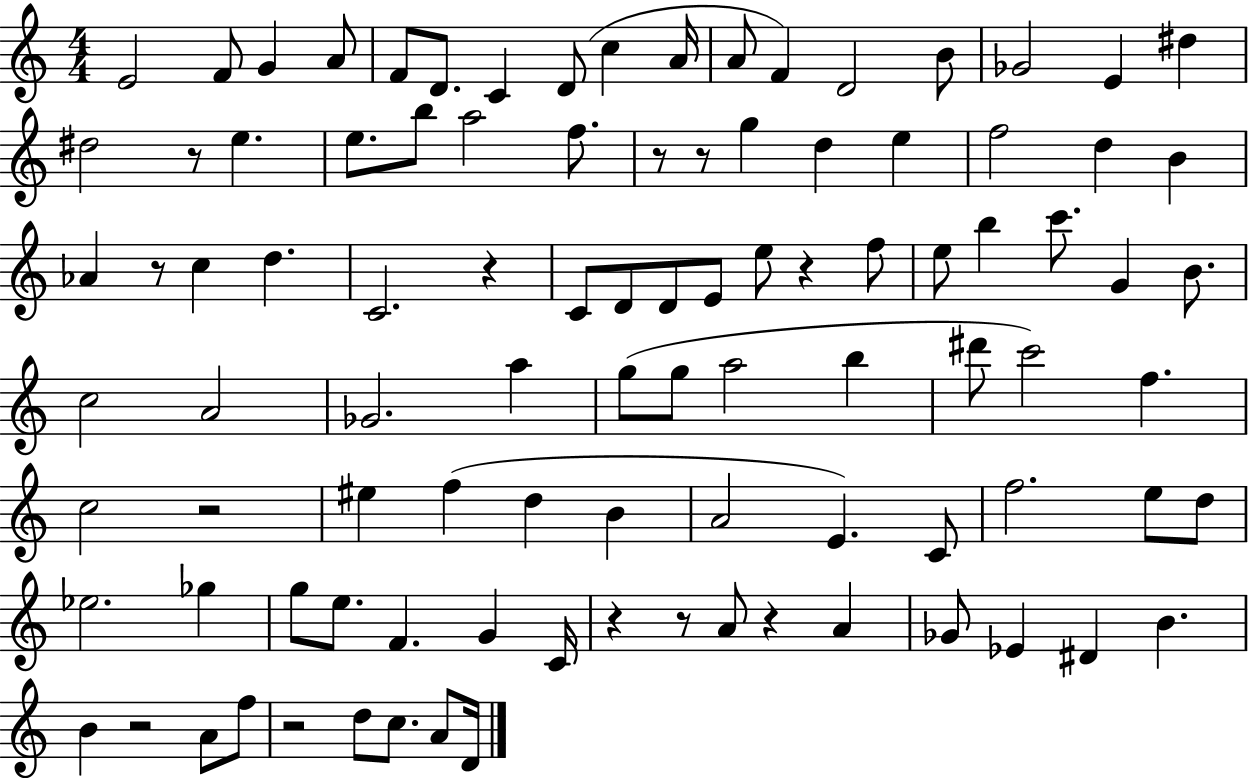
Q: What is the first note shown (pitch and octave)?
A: E4